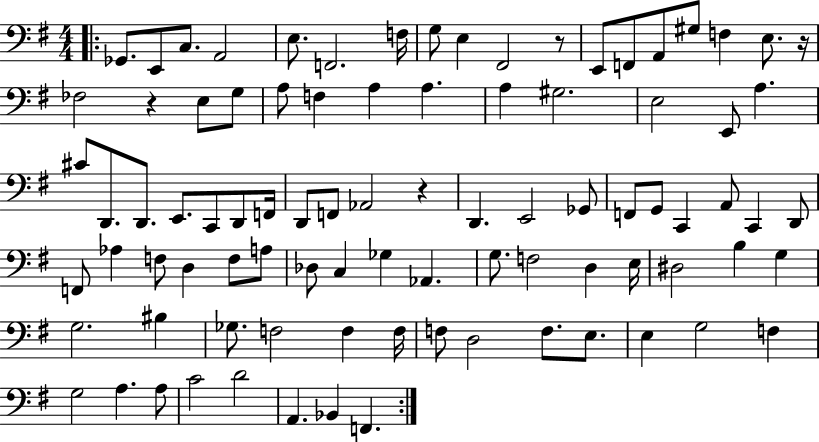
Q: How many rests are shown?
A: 4